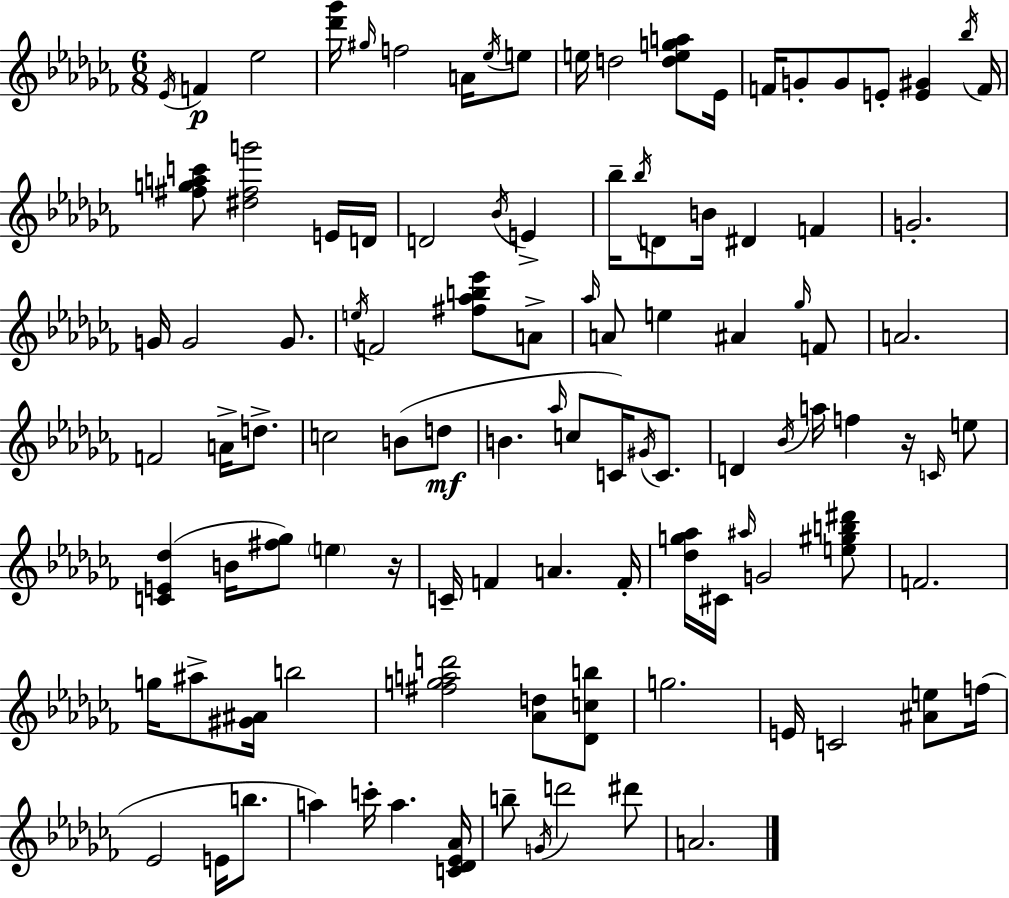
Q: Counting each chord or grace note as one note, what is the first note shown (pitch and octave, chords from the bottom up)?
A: Eb4